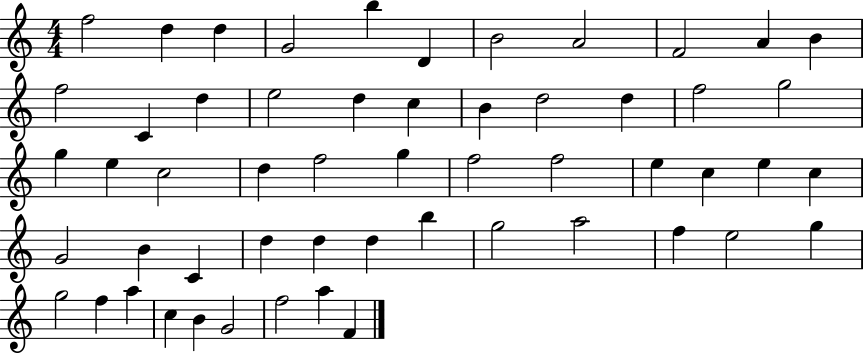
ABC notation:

X:1
T:
M:4/4
L:1/8
K:C
f4 d2 d2 | G4 b2 D2 | B4 A4 | F4 A2 B2 |
f4 C2 d2 | e4 d2 c2 | B2 d4 d2 | f4 g4 |
g2 e2 c4 | d2 f4 g2 | f4 f4 | e2 c2 e2 c2 |
G4 B2 C2 | d2 d2 d2 b2 | g4 a4 | f2 e4 g2 |
g4 f2 a2 | c2 B2 G4 | f4 a2 F2 |]